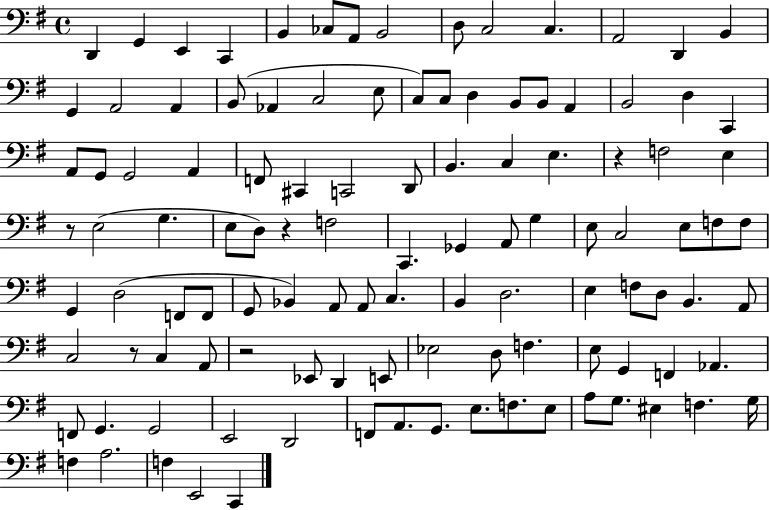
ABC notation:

X:1
T:
M:C
L:1/8
K:G clef=bass
D,,2 G,,2 E,,2 C,,2 | B,,2 _C, A,, B,,4 | D, C,4 C,3 | A,,4 D,,2 B,,2 |
G,,2 A,,4 A,,2 | (B,, _A,,2 C,4 E, | C,) C, D,2 B,, B,, A,,2 | B,,4 D,2 C,,2 |
A,, G,, G,,4 A,,2 | =F,, ^C,,2 =C,,4 D,, | B,,3 C,2 E,3 | z2 =F,4 E,2 |
z (E,4 G,3 | E, D,) z2 =F,4 | C,,3 _G,,2 A,, =G,2 | E, C,4 E, =F, =F, |
G,,2 (D,4 =F,, =F,, | G,, _B,,2) A,, A,, C,3 | B,,2 D,6 | E,2 =F, D, B,,3 A,, |
C,4 z C,2 A,, | z4 _E,, D,,2 =E,, | _E,4 D, =F,3 | E, G,,2 =F,,2 _A,,3 |
=F,, G,,3 G,,4 | E,,4 D,,4 | =F,, A,,3/2 G,,3/2 E,3/2 =F,3/2 E, | A, G,3/2 ^E,2 =F,3 G,/2 |
=F,2 A,6 | =F,2 E,,4 C,,2 |]